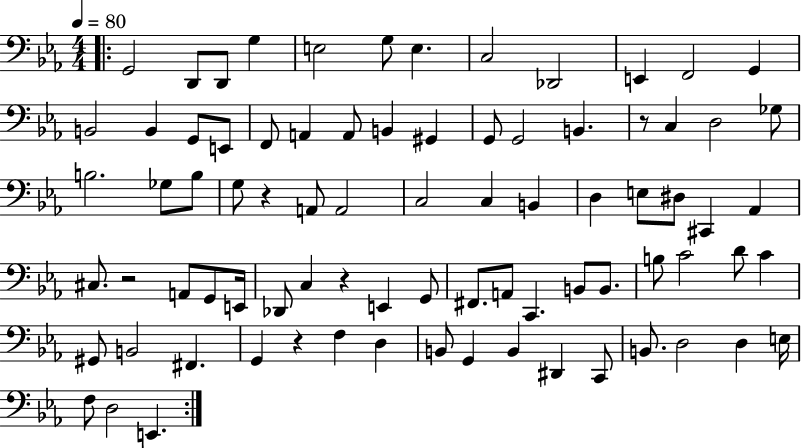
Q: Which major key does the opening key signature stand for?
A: Eb major